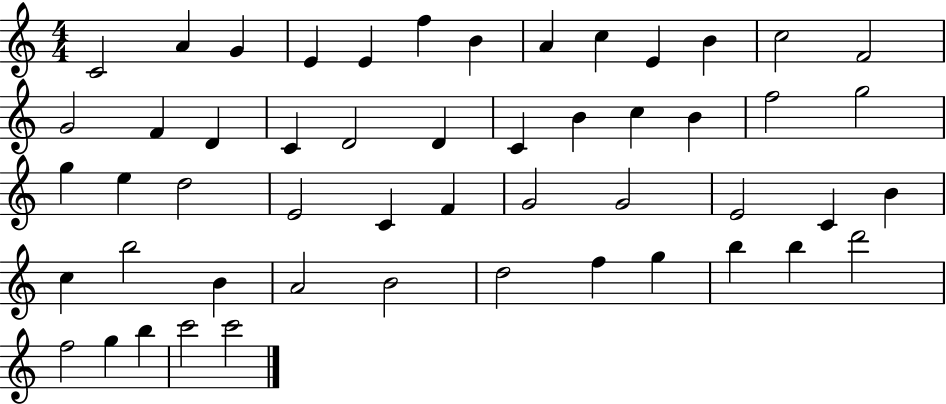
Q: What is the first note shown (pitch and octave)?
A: C4